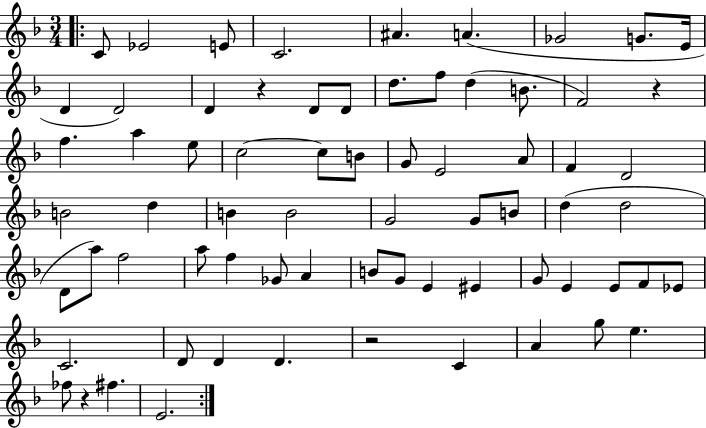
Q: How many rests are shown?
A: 4